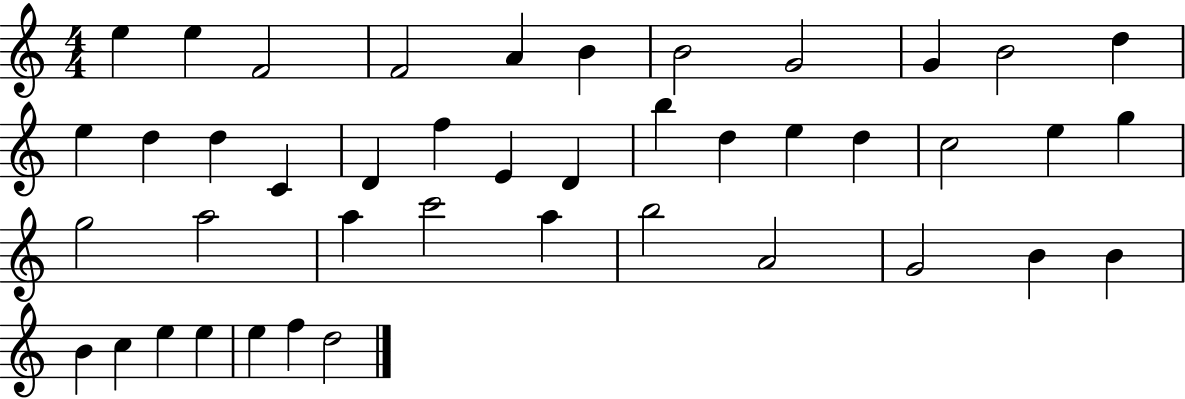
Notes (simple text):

E5/q E5/q F4/h F4/h A4/q B4/q B4/h G4/h G4/q B4/h D5/q E5/q D5/q D5/q C4/q D4/q F5/q E4/q D4/q B5/q D5/q E5/q D5/q C5/h E5/q G5/q G5/h A5/h A5/q C6/h A5/q B5/h A4/h G4/h B4/q B4/q B4/q C5/q E5/q E5/q E5/q F5/q D5/h